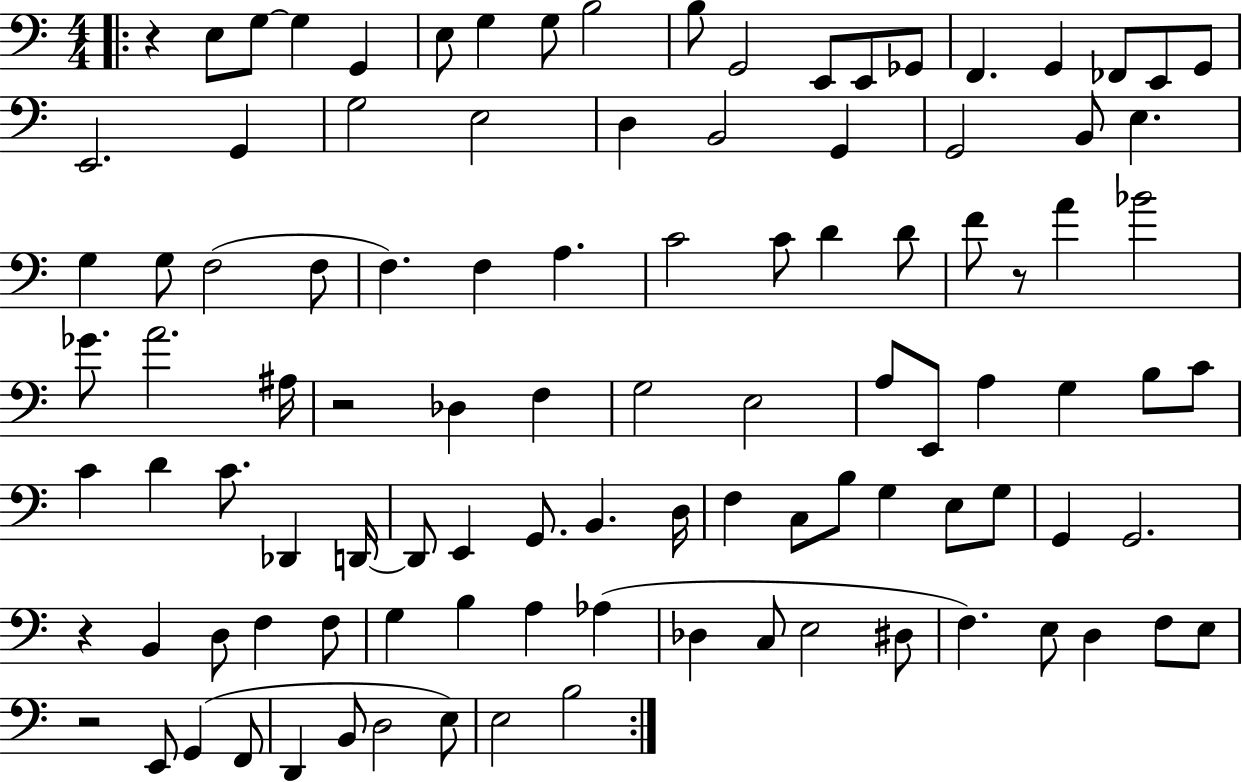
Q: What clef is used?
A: bass